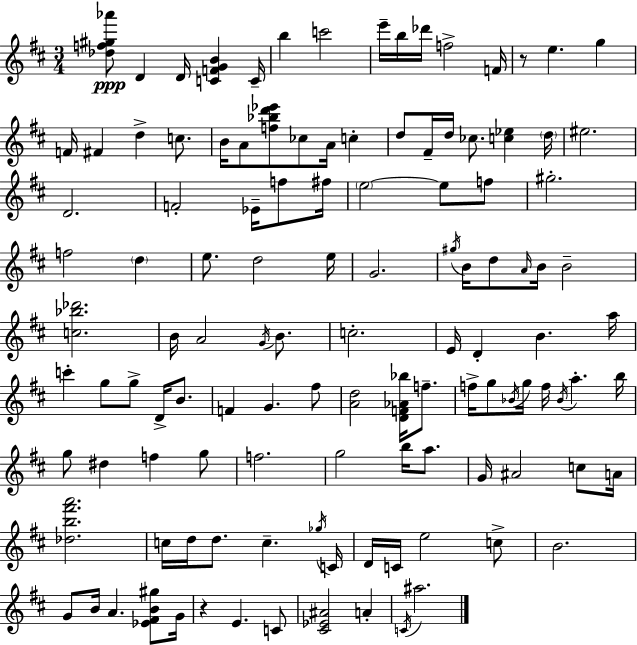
X:1
T:
M:3/4
L:1/8
K:D
!ppp![_d=f^g_a'] =D2 =D/2 [=C=F=GB]2 !tenuto!=C/2 | b2 =c'4 | !tenuto!e'/2 b/2 _d'/2 !accent!=f4 =F/2 | z e3 g2 |
=F/2 ^F2 !accent!d2 =c3/2 | B/2 A [=f_bd'_e'] _c A/2 .=c2 | d !tenuto!F/2 d/2 _c3/2 [=c_e]2 d/2 | ^e6 |
D6 | .=F4 !tenuto!_E/2 =f ^f/2 | e4- e =f | .^g6 |
=f4 d2 | e3/2 d4 e/2 | G6 | {/^g/2} B/2 d {A/2} B/2 !tenuto!B4 |
[=c_b_d']6 | B/2 A4 {/G/2} B3/2 | .=c6 | E/2 .D2 B3 a/2 |
.=c'2 g !accent!g !accent!D/2 B3/2 | =F2 G3 ^f | [Ad]4 [D=F_A_b]/2 !tenuto!=f3/2 | !accent!=f/2 g {/_B/2} g/2 =f/2 {/_B/2} .a3 =b/2 |
g ^d2 =f2 g | =f6 | g4 b/2 a3/2 | G/2 ^A4 =c =A/2 |
[_dbf'a']6 | =c/2 d/2 d3/2 !tenuto!=c3 {/_g/2} =C/2 | D/2 =C/2 e4 !accent!=c | B6 |
G B/2 A3 [_EFB^g] =G/2 | z2 E3 =C | [C_E^A]4 .=A2 | {/=C/2} ^a6 |]